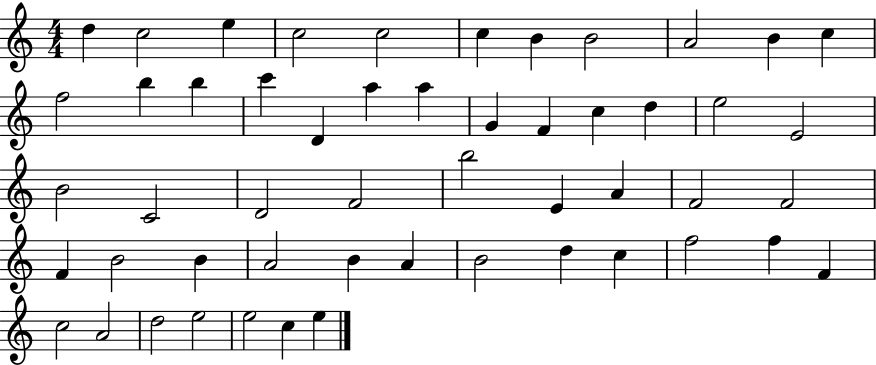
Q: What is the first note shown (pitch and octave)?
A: D5